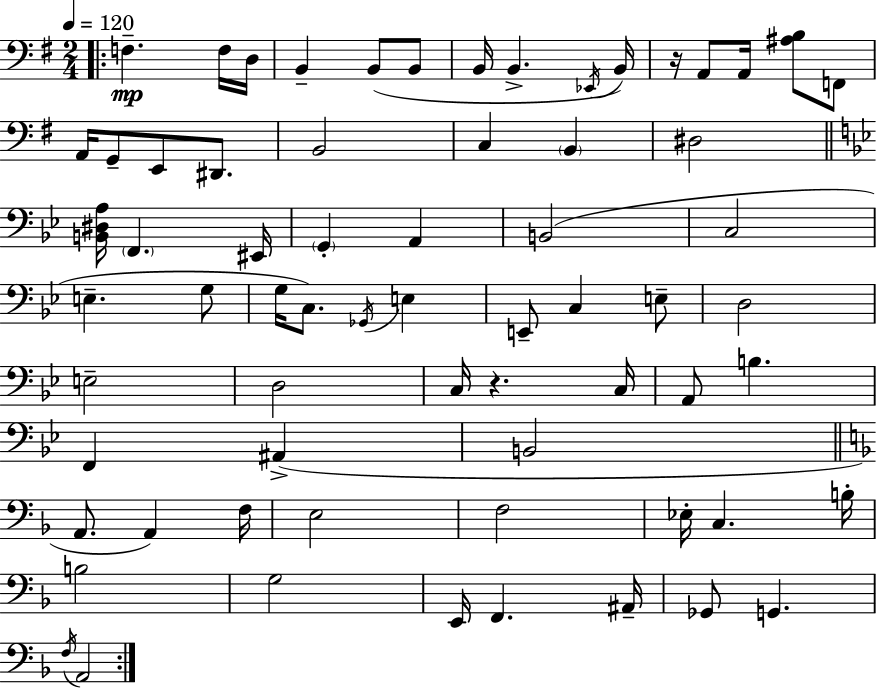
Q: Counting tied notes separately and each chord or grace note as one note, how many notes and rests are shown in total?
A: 67